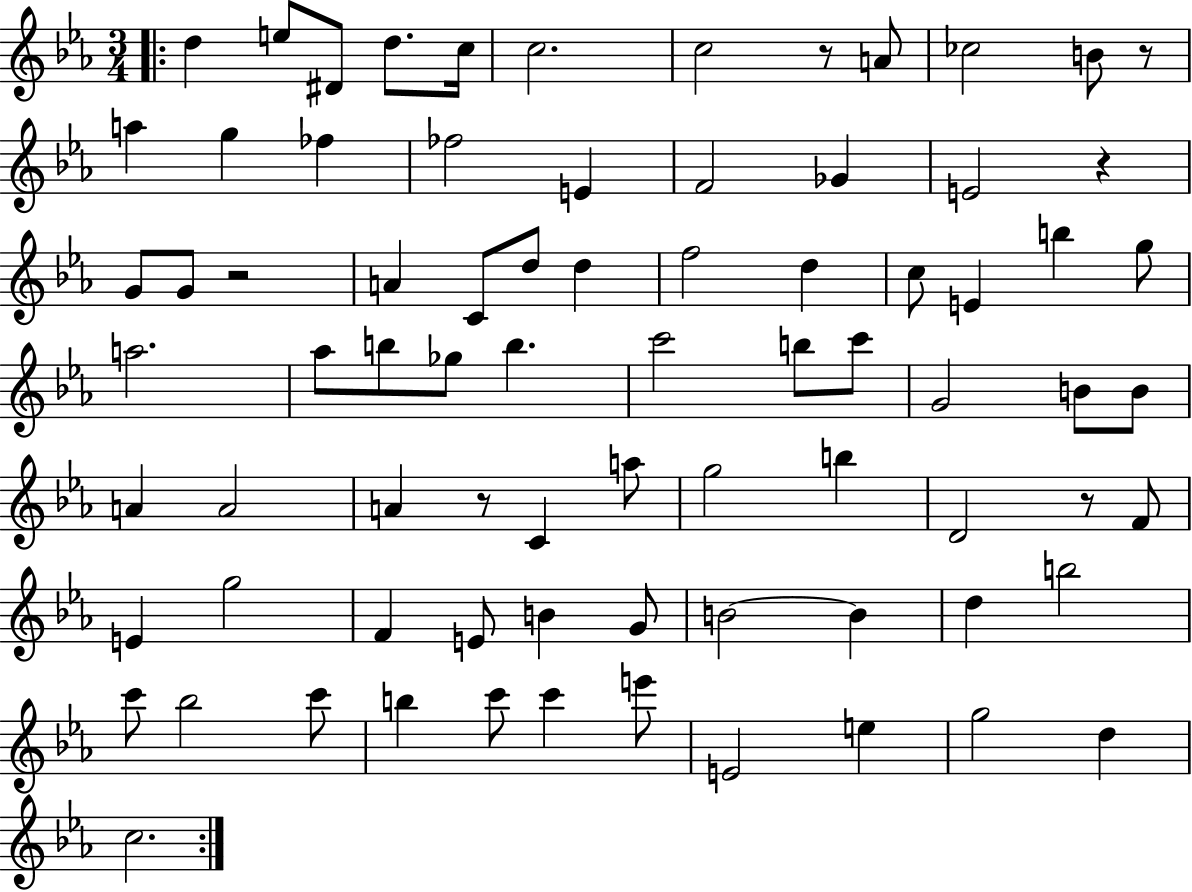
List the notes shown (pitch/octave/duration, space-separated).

D5/q E5/e D#4/e D5/e. C5/s C5/h. C5/h R/e A4/e Cb5/h B4/e R/e A5/q G5/q Fb5/q Fb5/h E4/q F4/h Gb4/q E4/h R/q G4/e G4/e R/h A4/q C4/e D5/e D5/q F5/h D5/q C5/e E4/q B5/q G5/e A5/h. Ab5/e B5/e Gb5/e B5/q. C6/h B5/e C6/e G4/h B4/e B4/e A4/q A4/h A4/q R/e C4/q A5/e G5/h B5/q D4/h R/e F4/e E4/q G5/h F4/q E4/e B4/q G4/e B4/h B4/q D5/q B5/h C6/e Bb5/h C6/e B5/q C6/e C6/q E6/e E4/h E5/q G5/h D5/q C5/h.